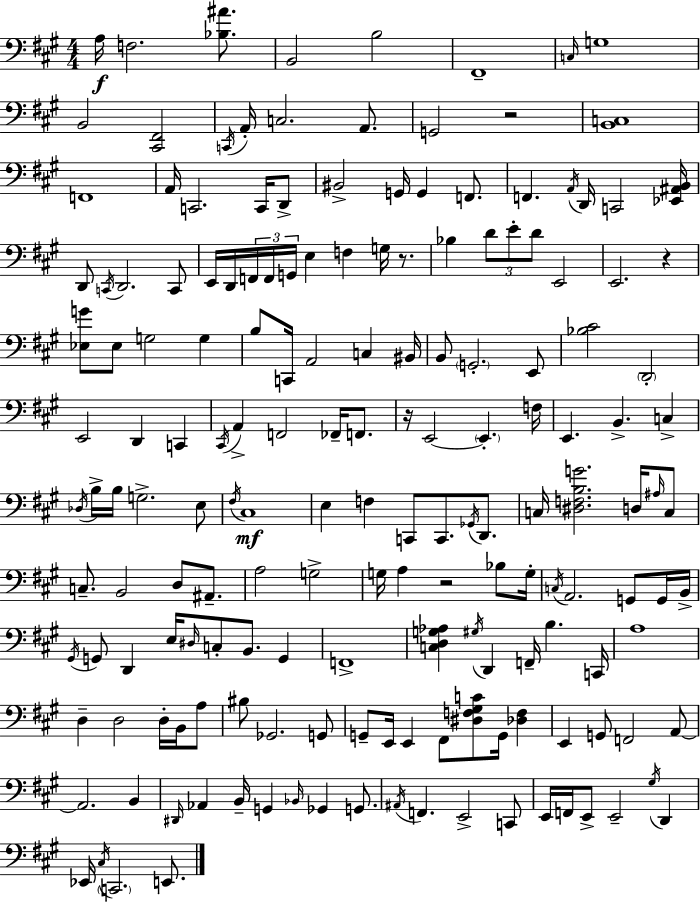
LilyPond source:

{
  \clef bass
  \numericTimeSignature
  \time 4/4
  \key a \major
  a16\f f2. <bes ais'>8. | b,2 b2 | fis,1-- | \grace { c16 } g1 | \break b,2 <cis, fis,>2 | \acciaccatura { c,16 } a,16-. c2. a,8. | g,2 r2 | <b, c>1 | \break f,1 | a,16 c,2. c,16 d,8-> | bis,2-> g,16 g,4 f,8. | f,4. \acciaccatura { a,16 } d,16 c,2 <ees, ais, b,>16 | \break d,8 \acciaccatura { c,16 } d,2. c,8 | e,16 d,16 \tuplet 3/2 { f,16 f,16 g,16 } e4 f4 g16 r8. | bes4 \tuplet 3/2 { d'8 e'8-. d'8 } e,2 | e,2. r4 | \break <ees g'>8 ees8 g2 g4 | b8 c,16 a,2 c4 bis,16 | b,8 \parenthesize g,2.-. e,8 | <bes cis'>2 \parenthesize d,2-. | \break e,2 d,4 c,4 | \acciaccatura { cis,16 } a,4-> f,2 fes,16-- f,8. | r16 e,2~ \parenthesize e,4.-. f16 | e,4. b,4.-> c4-> | \break \acciaccatura { des16 } b16-> b16 g2.-> e8 | \acciaccatura { fis16 } cis1\mf | e4 f4 c,8 c,8. \acciaccatura { ges,16 } d,8. | c16 <dis f b g'>2. d16 \grace { ais16 } c8 | \break c8.-- b,2 d8 ais,8.-- | a2 g2-> | g16 a4 r2 bes8 g16-. | \acciaccatura { c16 } a,2. g,8 g,16 b,16-> | \break \acciaccatura { gis,16 } g,8 d,4 e16 \grace { dis16 } c8-. b,8. g,4 | f,1-> | <c d g aes>4 \acciaccatura { gis16 } d,4 f,16-- b4. c,16 | a1 | \break d4-- d2 d16-. b,16 a8 | bis8 ges,2. g,8 | g,8-- e,16 e,4 fis,8 <dis f gis c'>8 g,16 <des f>4 | e,4 g,8 f,2 a,8~ | \break a,2. b,4 | \grace { dis,16 } aes,4 b,16-- g,4 \grace { bes,16 } ges,4 g,8. | \acciaccatura { ais,16 } f,4. e,2-> c,8 | e,16 f,16 e,8-> e,2-- \acciaccatura { gis16 } d,4 | \break ees,16 \acciaccatura { cis16 } \parenthesize c,2. e,8. | \bar "|."
}